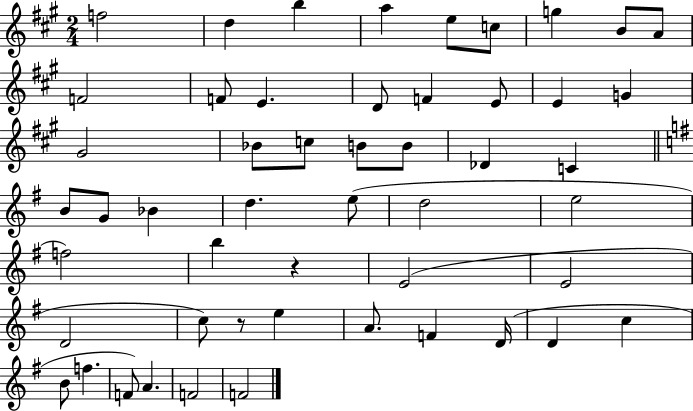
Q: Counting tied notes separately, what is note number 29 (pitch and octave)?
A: E5